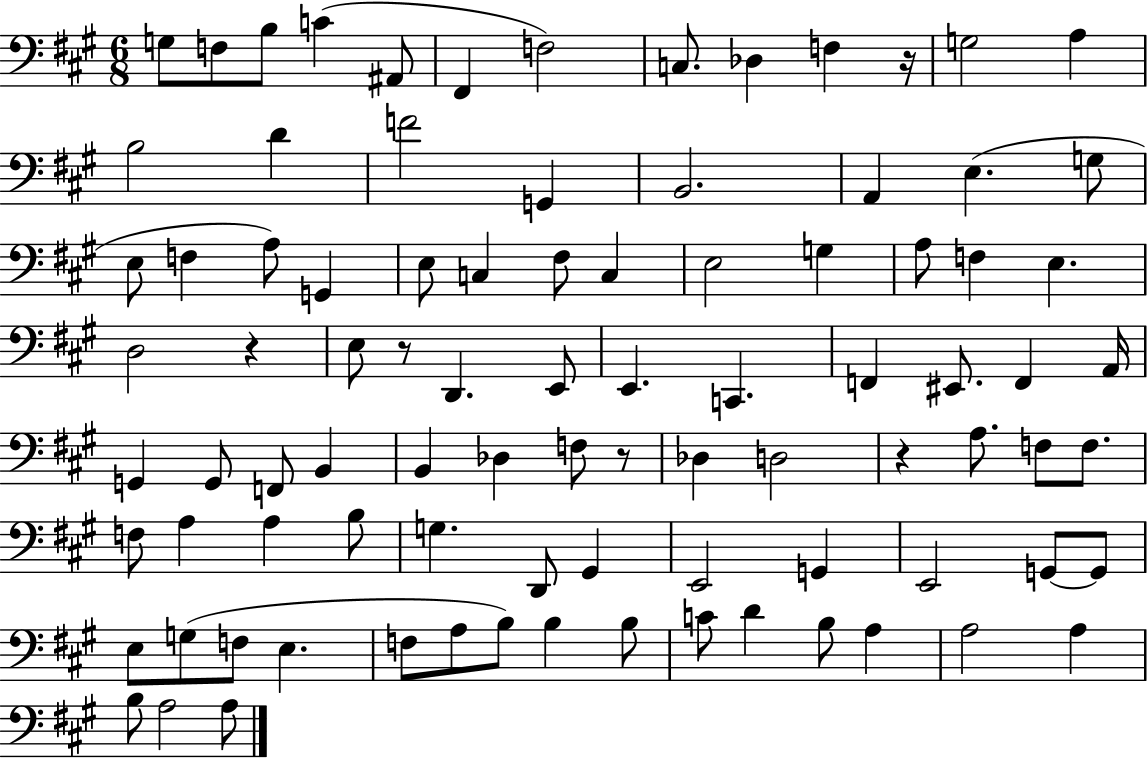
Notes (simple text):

G3/e F3/e B3/e C4/q A#2/e F#2/q F3/h C3/e. Db3/q F3/q R/s G3/h A3/q B3/h D4/q F4/h G2/q B2/h. A2/q E3/q. G3/e E3/e F3/q A3/e G2/q E3/e C3/q F#3/e C3/q E3/h G3/q A3/e F3/q E3/q. D3/h R/q E3/e R/e D2/q. E2/e E2/q. C2/q. F2/q E#2/e. F2/q A2/s G2/q G2/e F2/e B2/q B2/q Db3/q F3/e R/e Db3/q D3/h R/q A3/e. F3/e F3/e. F3/e A3/q A3/q B3/e G3/q. D2/e G#2/q E2/h G2/q E2/h G2/e G2/e E3/e G3/e F3/e E3/q. F3/e A3/e B3/e B3/q B3/e C4/e D4/q B3/e A3/q A3/h A3/q B3/e A3/h A3/e